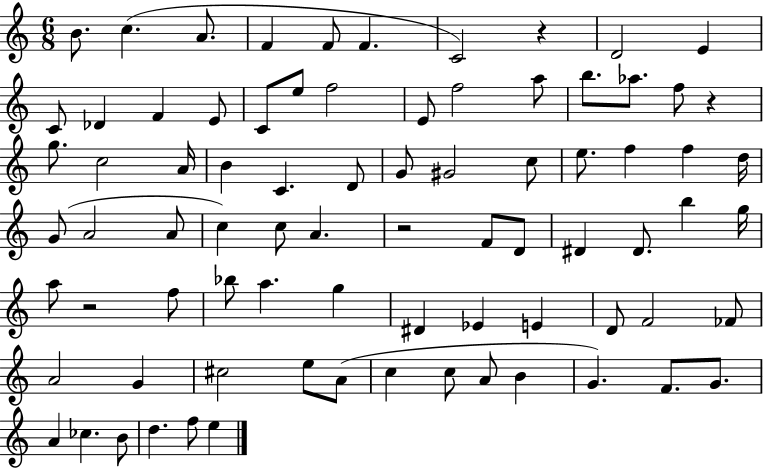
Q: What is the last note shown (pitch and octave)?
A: E5